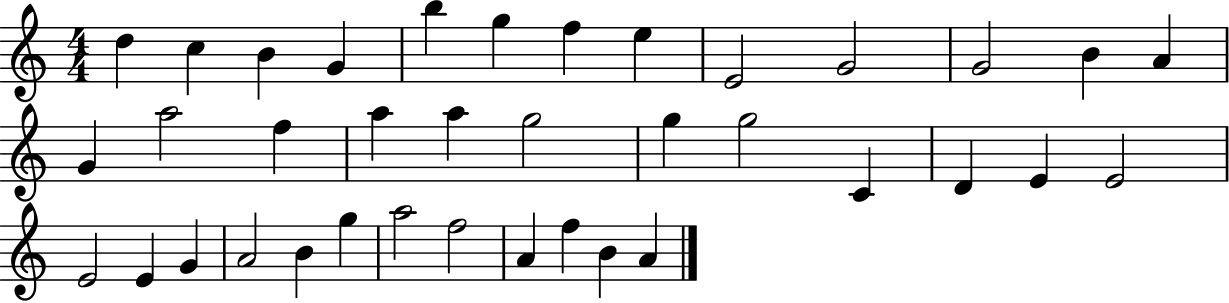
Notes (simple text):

D5/q C5/q B4/q G4/q B5/q G5/q F5/q E5/q E4/h G4/h G4/h B4/q A4/q G4/q A5/h F5/q A5/q A5/q G5/h G5/q G5/h C4/q D4/q E4/q E4/h E4/h E4/q G4/q A4/h B4/q G5/q A5/h F5/h A4/q F5/q B4/q A4/q